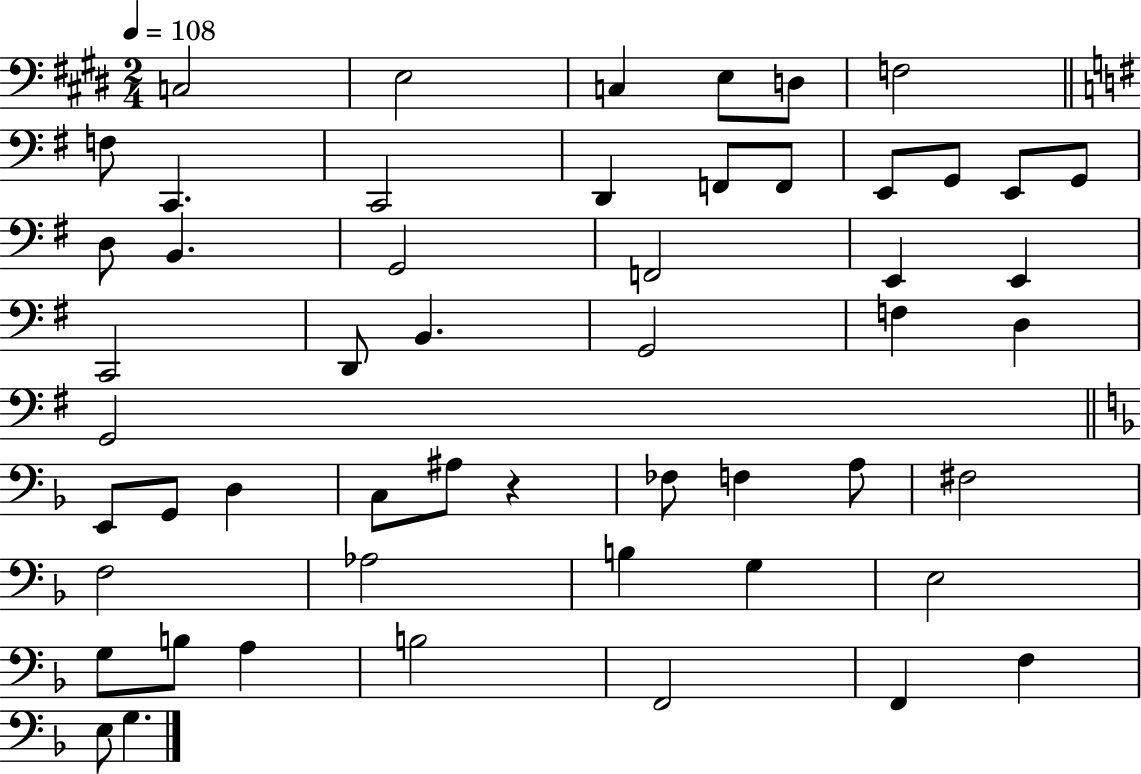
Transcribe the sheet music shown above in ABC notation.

X:1
T:
M:2/4
L:1/8
Q:1/4=108
K:E clef=bass
=C,4 | E,4 | =C,2 E, =D, | =F,4 ||
K:Em clef=bass
=F, C,,3 | C,,4 | D,,2 =F,, =F,, | E,, G,, E,, G,, |
D, B,,3 | G,,4 | =F,,4 | E,,2 E,,2 |
C,,4 | D,, B,,3 | G,,4 | =F,2 D,2 |
G,,4 ||
K:Dm clef=bass
E,, G,, D,2 | C, ^A, z2 | _F, =F,2 A, | ^F,4 |
F,4 | _A,4 | =B,2 G,2 | E,4 |
G, =B, A,2 | =B,4 | F,,4 | F,,2 F,2 |
E, G,3 |]